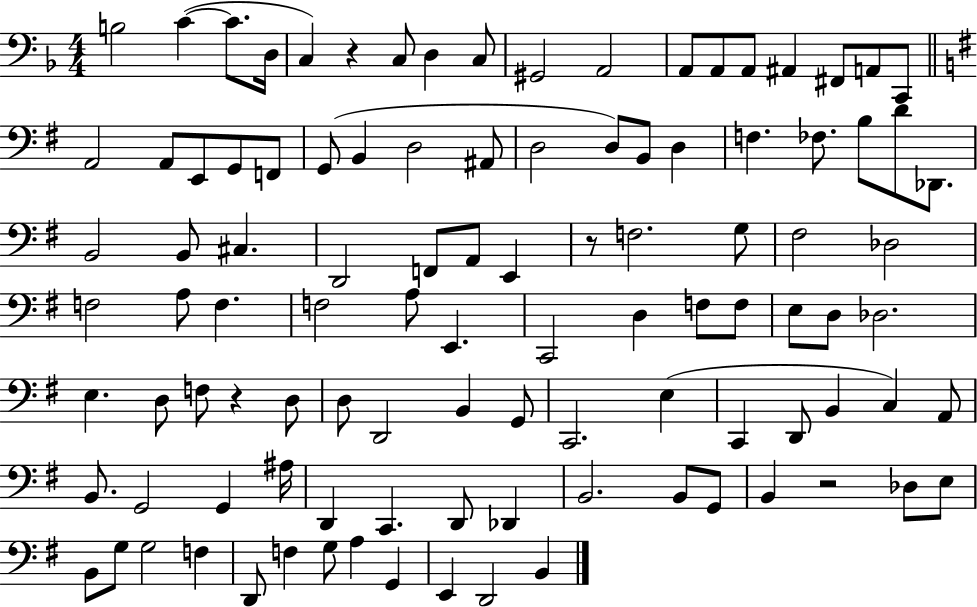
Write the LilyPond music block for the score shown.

{
  \clef bass
  \numericTimeSignature
  \time 4/4
  \key f \major
  b2 c'4~( c'8. d16 | c4) r4 c8 d4 c8 | gis,2 a,2 | a,8 a,8 a,8 ais,4 fis,8 a,8 c,8 | \break \bar "||" \break \key g \major a,2 a,8 e,8 g,8 f,8 | g,8( b,4 d2 ais,8 | d2 d8) b,8 d4 | f4. fes8. b8 d'8 des,8. | \break b,2 b,8 cis4. | d,2 f,8 a,8 e,4 | r8 f2. g8 | fis2 des2 | \break f2 a8 f4. | f2 a8 e,4. | c,2 d4 f8 f8 | e8 d8 des2. | \break e4. d8 f8 r4 d8 | d8 d,2 b,4 g,8 | c,2. e4( | c,4 d,8 b,4 c4) a,8 | \break b,8. g,2 g,4 ais16 | d,4 c,4. d,8 des,4 | b,2. b,8 g,8 | b,4 r2 des8 e8 | \break b,8 g8 g2 f4 | d,8 f4 g8 a4 g,4 | e,4 d,2 b,4 | \bar "|."
}